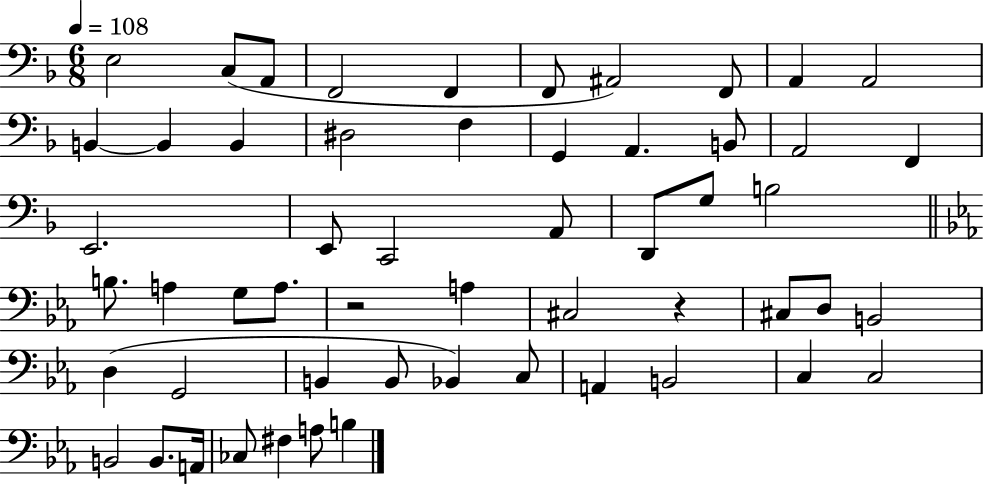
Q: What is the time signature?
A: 6/8